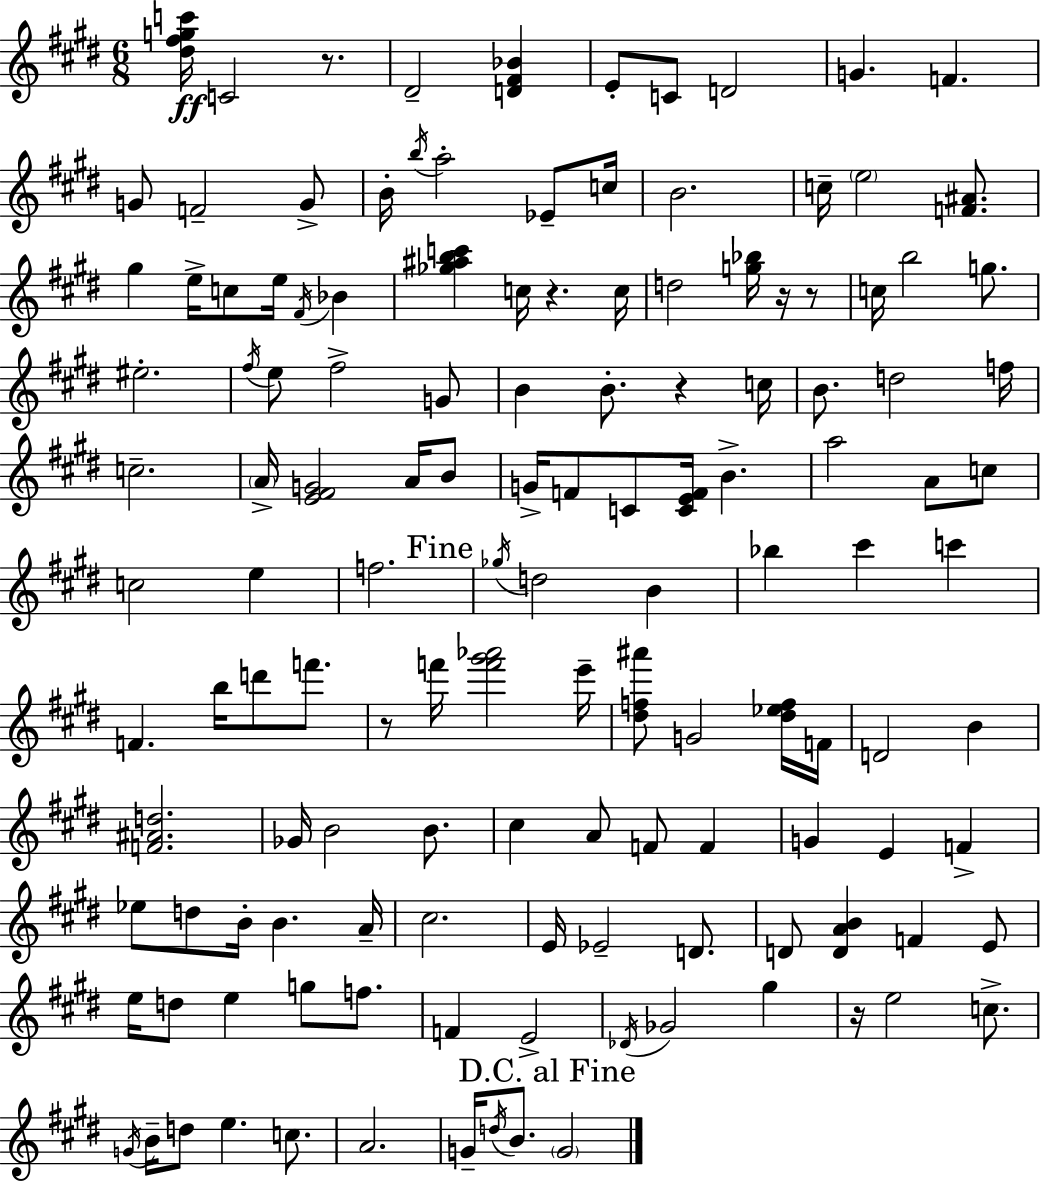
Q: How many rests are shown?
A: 7